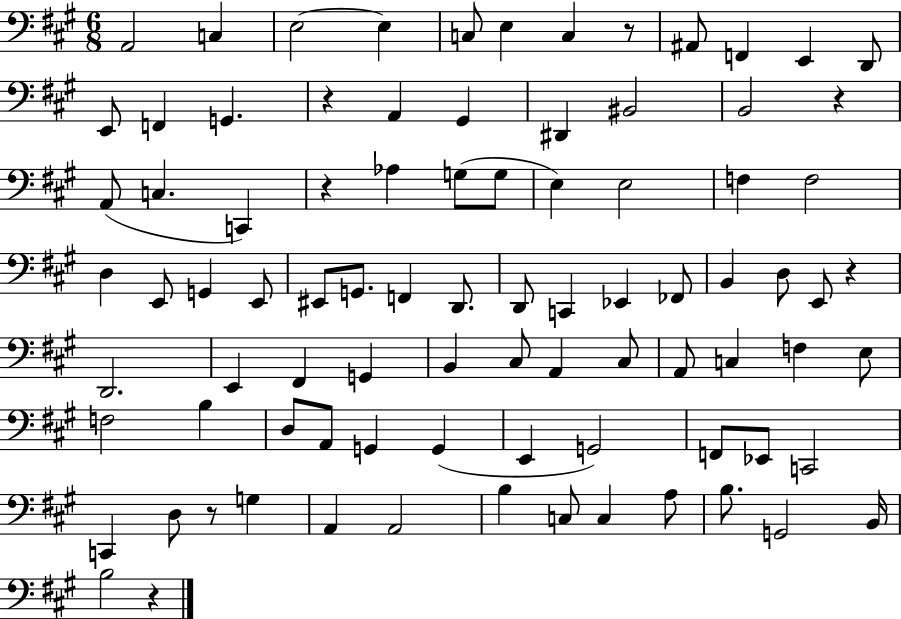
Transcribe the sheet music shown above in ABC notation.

X:1
T:
M:6/8
L:1/8
K:A clef=bass
A,,4 =C,2 | E,4- E,2 | =C, E,2 =C,2 z | ^A,, =F,,2 E,,2 D,, |
E,, =F,,2 =G,,3 | z2 A,,2 G,,2 | ^D,,2 ^B,,4 | B,,4 z2 |
(A,, =C,3 =C,,2) | z2 _A,2 (=G, =G, | E,2) E,4 | =F,2 =F,4 |
D,2 E,, =G,,2 E,, | ^E,, =G,,3/2 =F,,2 D,,3/2 | D,, =C,,2 _E,,2 _F,, | B,,2 D, E,, z2 |
D,,6 | E,,2 F,,2 =G,,2 | B,,2 C, A,,2 C, | A,, =C,2 =F,2 E, |
=F,4 B,2 | D, A,, =G,,2 (=G,,2 | E,,2 =G,,4) | =F,, _E,, =C,,4 |
=C,,2 D, z =G,2 | A,,2 A,,4 | B,2 =C, =C,2 A, | B,3/2 =G,,4 B,,/2 |
B,4 z2 |]